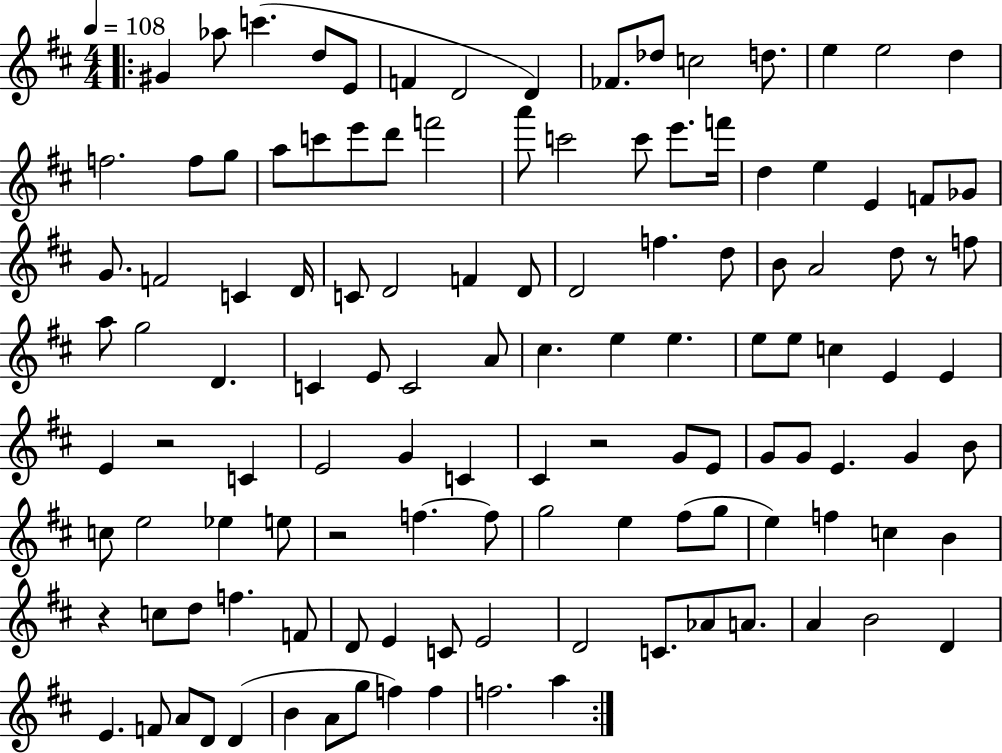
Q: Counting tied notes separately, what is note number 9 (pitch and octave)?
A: Fb4